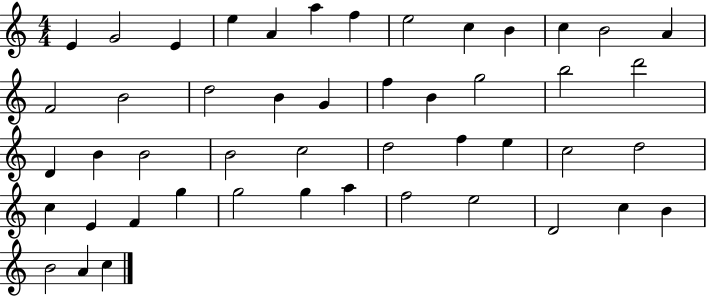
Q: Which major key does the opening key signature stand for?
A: C major